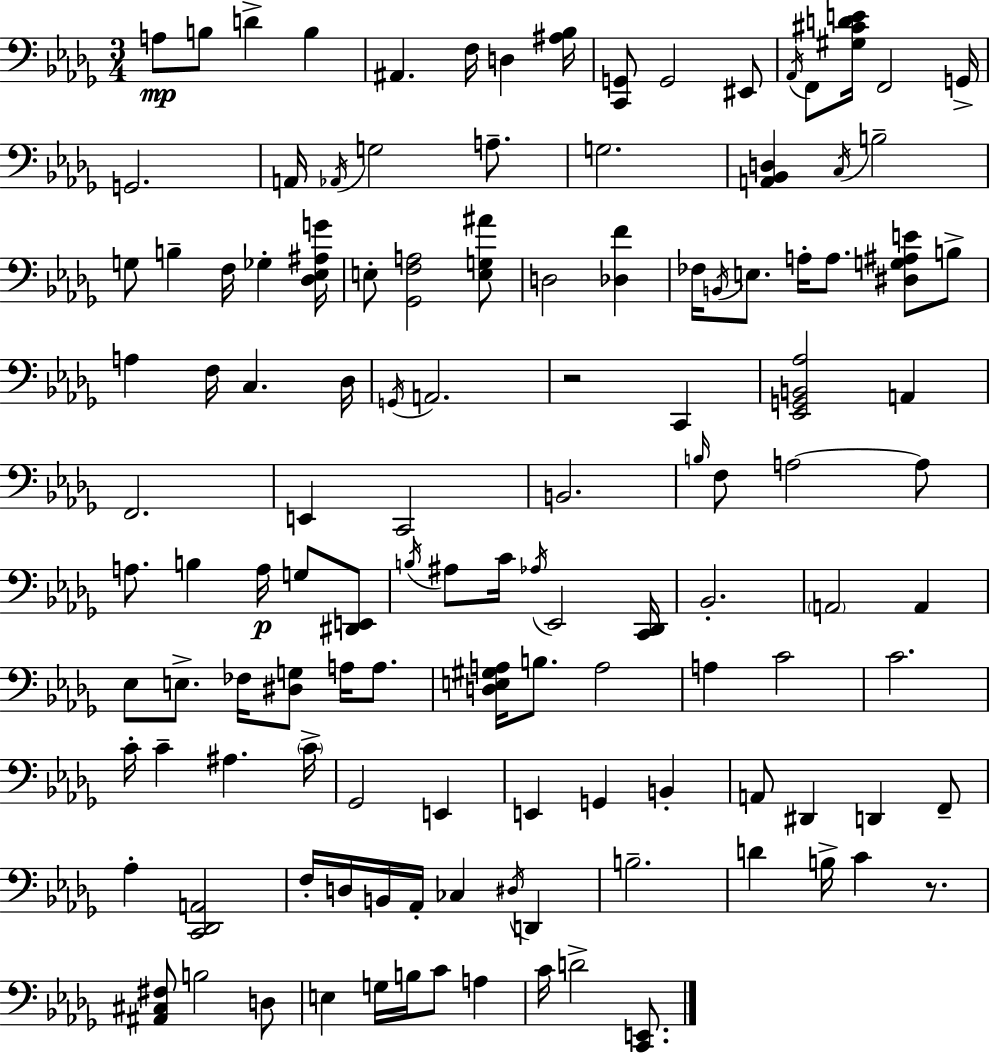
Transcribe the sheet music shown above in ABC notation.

X:1
T:
M:3/4
L:1/8
K:Bbm clef=bass
!mp!=A, =B, !accent!=D2 =B,2 | ^A,,3 F,/2 =D,2 [^A,B,]/2 | [C,,=G,,] =G,,4 ^E,, | {/A,,/2} F,, [^G,^C=D=E]/2 F,,4 !accent!=G,,/2 |
=G,,6 | =A,,/2 {/_A,,/2} =G,4 !tenuto!=A,3/2 | =G,6 | [=A,,B,,=D,]2 {/C,/2} !tenuto!=B,4 |
=G, !tenuto!=B,2 F,/2 ._G,2 [D,E,^A,=G]/2 | .=E, [G,,F,=A,]4 [=E,=G,^A] | =D,4 [_D,F]2 | _F,/2 {/=B,,/2} =E,3/2 .=A,/2 =A,3/2 [^D,=G,^A,=E] !accent!=B, |
=A,2 F,/2 C,3 D,/2 | {/=G,,/2} =A,,6 | z4 C,,2 | [E,,=G,,=B,,A,]4 =A,,2 |
F,,6 | =E,,2 C,,4 | =B,,6 | {=B,/2} F, =A,4- =A, |
=A,3/2 =B,2 !p!=A,/2 =G, [^D,,=E,,] | {/=B,/2} ^A, C/2 {/_A,/2} E,,4 [C,,D,,]/2 | .B,,6 | =A,,4 =A,,2 |
E, !accent!=E,3/2 _F,/2 [^D,=G,] =A,/2 =A,3/2 | [=D,=E,^G,=A,]/2 =B,3/2 =A,4 | =A,2 C4 | C6 |
.C/2 !tenuto!C2 ^A,3 !accent!C/2 | G,,4 =E,,2 | =E,,2 =G,,2 .=B,,2 | =A,, ^D,,2 =D,,2 !tenuto!F,, |
.A,2 [C,,D,,=A,,]4 | .F,/2 =D,/2 =B,,/2 .A,,/2 _C,2 {/^D,/2} =D,,2 | !tenuto!=B,6 | =D2 !accent!=B,/2 C2 z3/2 |
[^A,,^C,^F,] =B,4 =D, | =E,2 =G,/2 =B,/2 C =A,2 | C/2 !accent!=D4 [C,,=E,,]3/2 |]